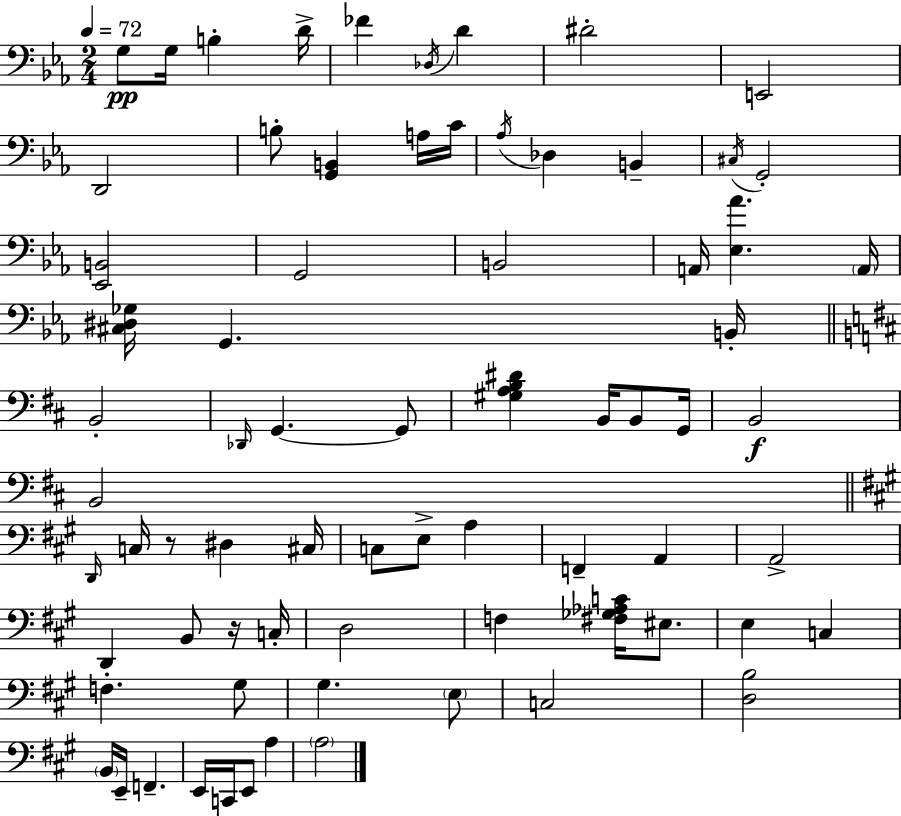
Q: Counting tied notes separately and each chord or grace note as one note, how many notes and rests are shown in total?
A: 73